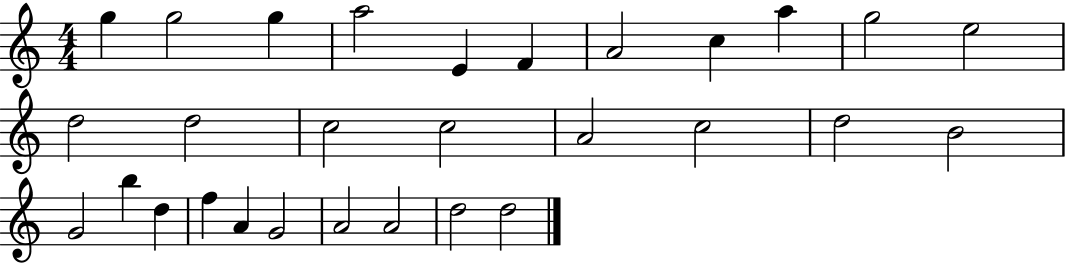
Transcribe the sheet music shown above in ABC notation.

X:1
T:
M:4/4
L:1/8
K:C
g2 g4 g2 | a4 E2 F2 | A4 c2 a2 | g4 e4 |
d4 d4 | c4 c4 | A4 c4 | d4 B4 |
G4 b2 d2 | f2 A2 G4 | A4 A4 | d4 d4 |]